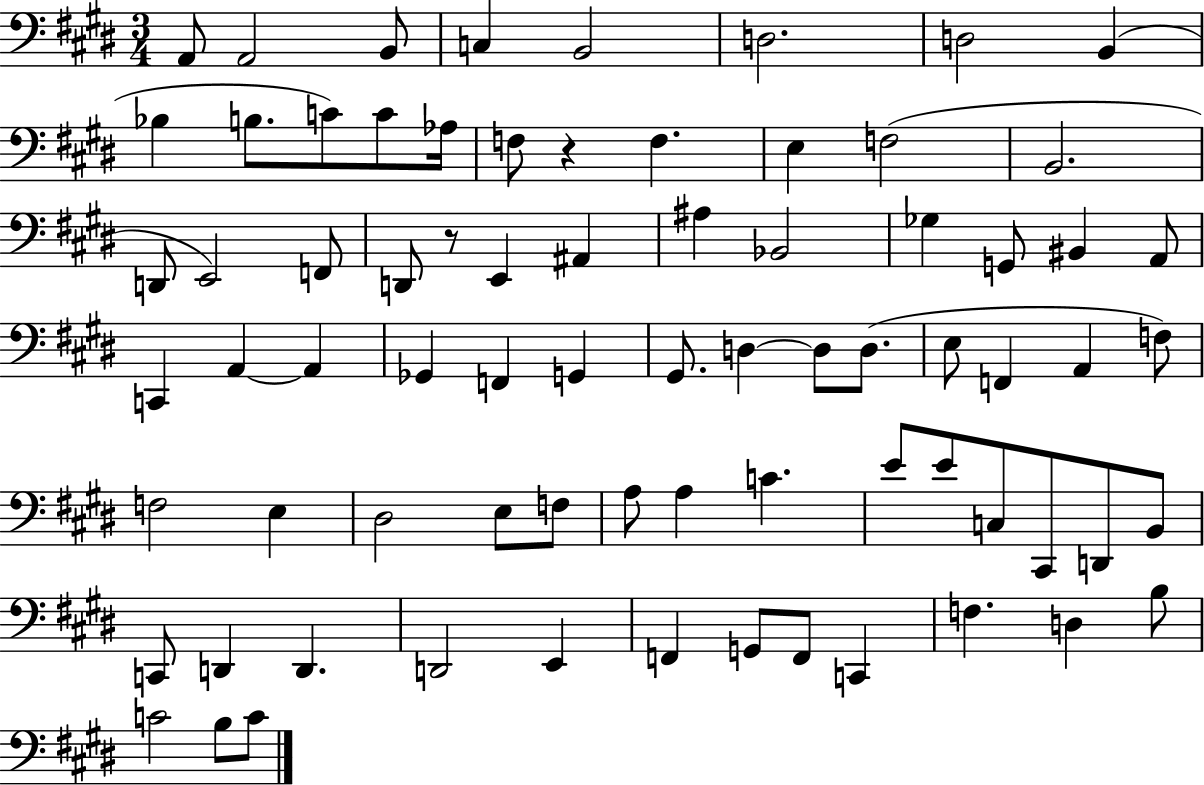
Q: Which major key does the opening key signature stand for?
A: E major